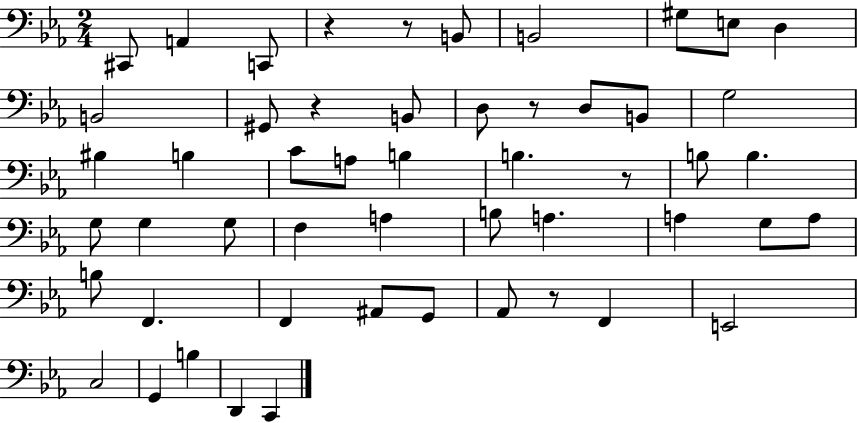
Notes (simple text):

C#2/e A2/q C2/e R/q R/e B2/e B2/h G#3/e E3/e D3/q B2/h G#2/e R/q B2/e D3/e R/e D3/e B2/e G3/h B#3/q B3/q C4/e A3/e B3/q B3/q. R/e B3/e B3/q. G3/e G3/q G3/e F3/q A3/q B3/e A3/q. A3/q G3/e A3/e B3/e F2/q. F2/q A#2/e G2/e Ab2/e R/e F2/q E2/h C3/h G2/q B3/q D2/q C2/q